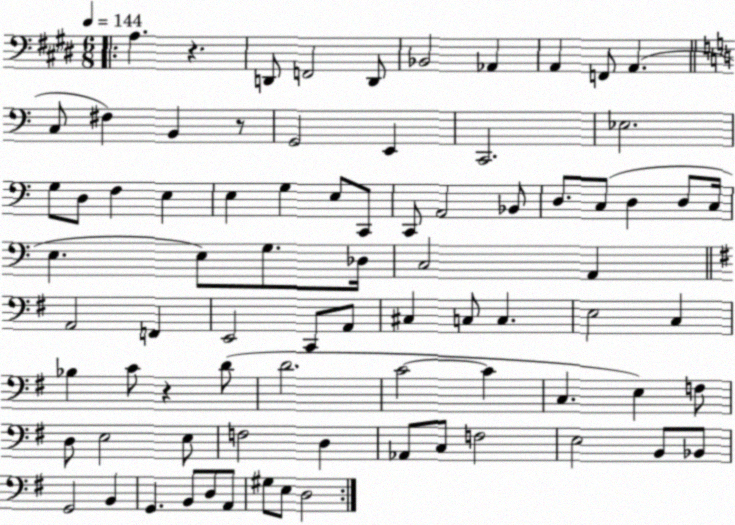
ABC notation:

X:1
T:
M:6/8
L:1/8
Q:1/4=144
K:E clef=bass
|: A,3 z3 | =D,, =F,,4 =D,, | _B,,4 _A,,2 | A,,2 =F,, (A,,3 ||
K:C clef=bass
C, ^F,2) B,,2 z | G,,4 E,,2 | C,,6 | _E,6 |
G, D, F,2 E,2 | E,2 G,2 E, C,, | C,, A,,4 _B,, | D,3/2 (C, D,2 D, C,/2 |
E,3 E,) G,3/2 _D,/2 | C,4 A,,2 ||
K:G clef=bass
A,,4 =F,,2 | E,,4 C,, A,, | ^C,2 =C, =C,3 | E,4 C,2 |
_B,2 C z2 (D | D6 | C4- C2 | C,3 E,2) =F, |
D, E,4 E, | =F,4 D,2 | _A,, C, =F,4 | E,4 B,, _B,, |
G,,4 B,,2 | G,,3 B,, D, A,, | ^G, E, D,4 :|